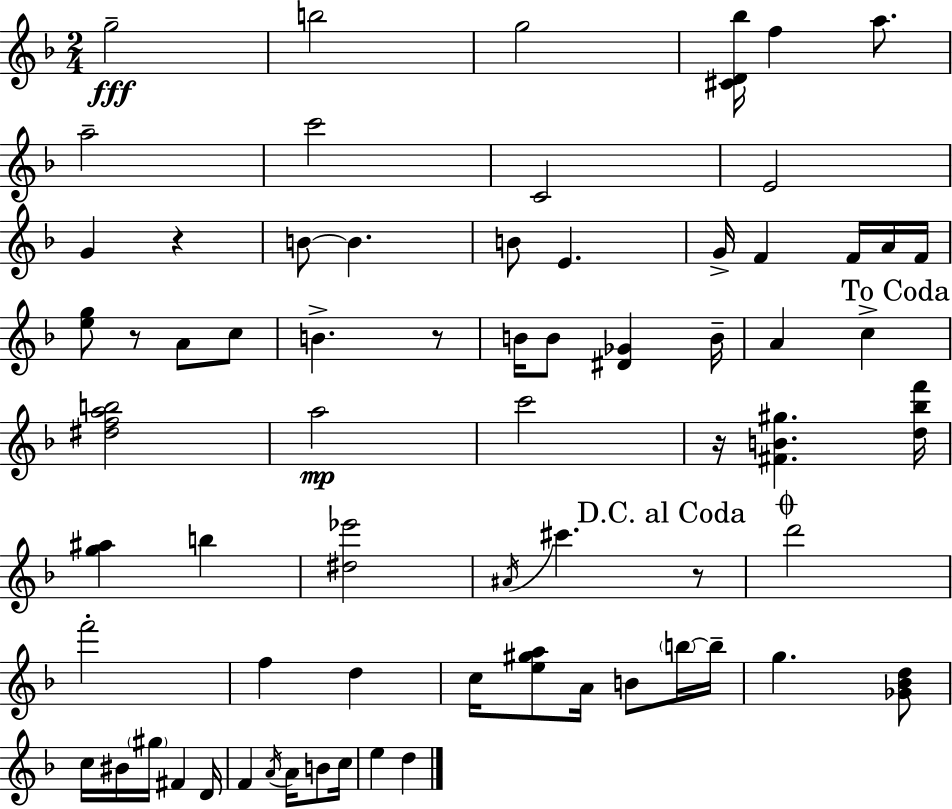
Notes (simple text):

G5/h B5/h G5/h [C#4,D4,Bb5]/s F5/q A5/e. A5/h C6/h C4/h E4/h G4/q R/q B4/e B4/q. B4/e E4/q. G4/s F4/q F4/s A4/s F4/s [E5,G5]/e R/e A4/e C5/e B4/q. R/e B4/s B4/e [D#4,Gb4]/q B4/s A4/q C5/q [D#5,F5,A5,B5]/h A5/h C6/h R/s [F#4,B4,G#5]/q. [D5,Bb5,F6]/s [G5,A#5]/q B5/q [D#5,Eb6]/h {A#4/s} C#6/q. R/e D6/h F6/h F5/q D5/q C5/s [E5,G#5,A5]/e A4/s B4/e B5/s B5/s G5/q. [Gb4,Bb4,D5]/e C5/s B#4/s G#5/s F#4/q D4/s F4/q {A4/s} A4/s B4/e C5/s E5/q D5/q